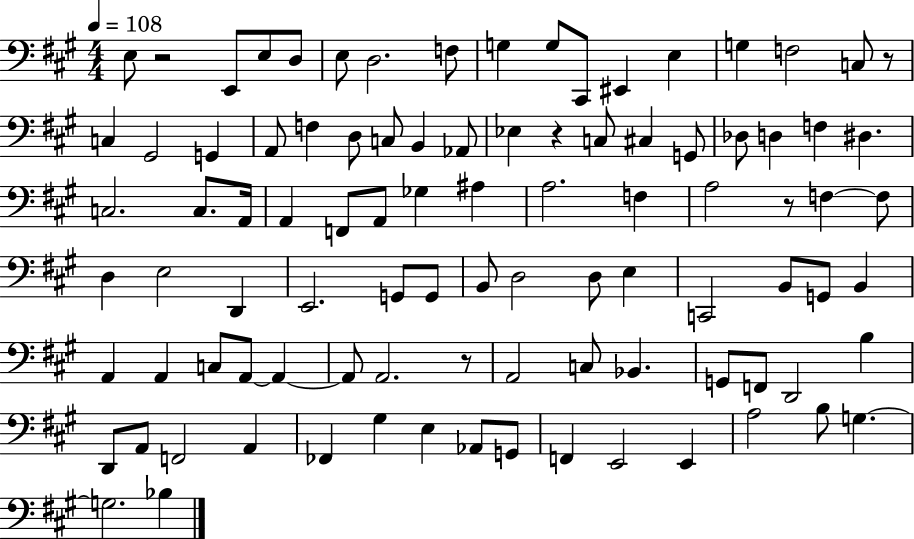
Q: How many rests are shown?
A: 5